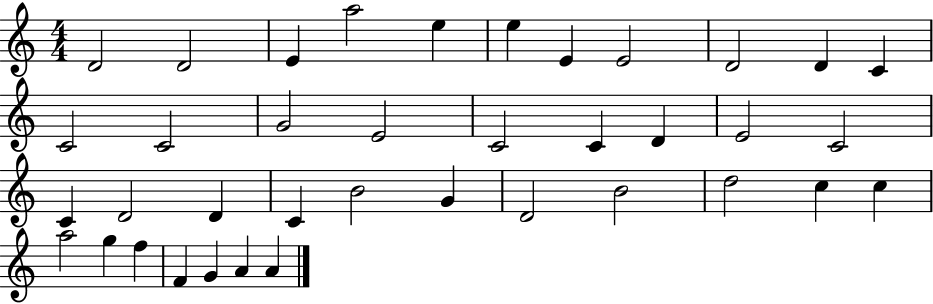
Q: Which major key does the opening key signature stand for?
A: C major